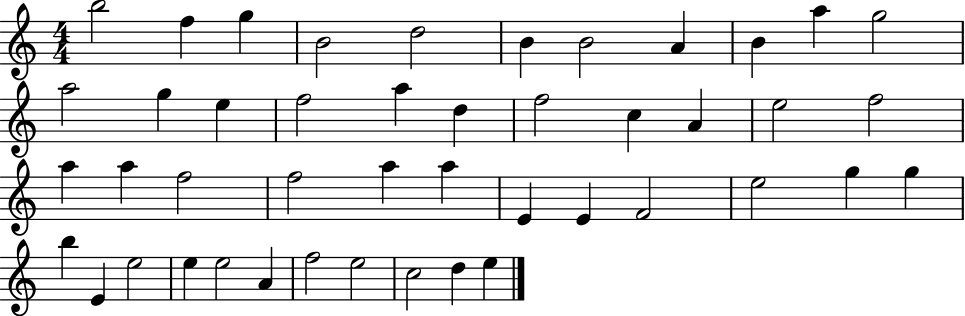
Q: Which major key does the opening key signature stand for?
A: C major